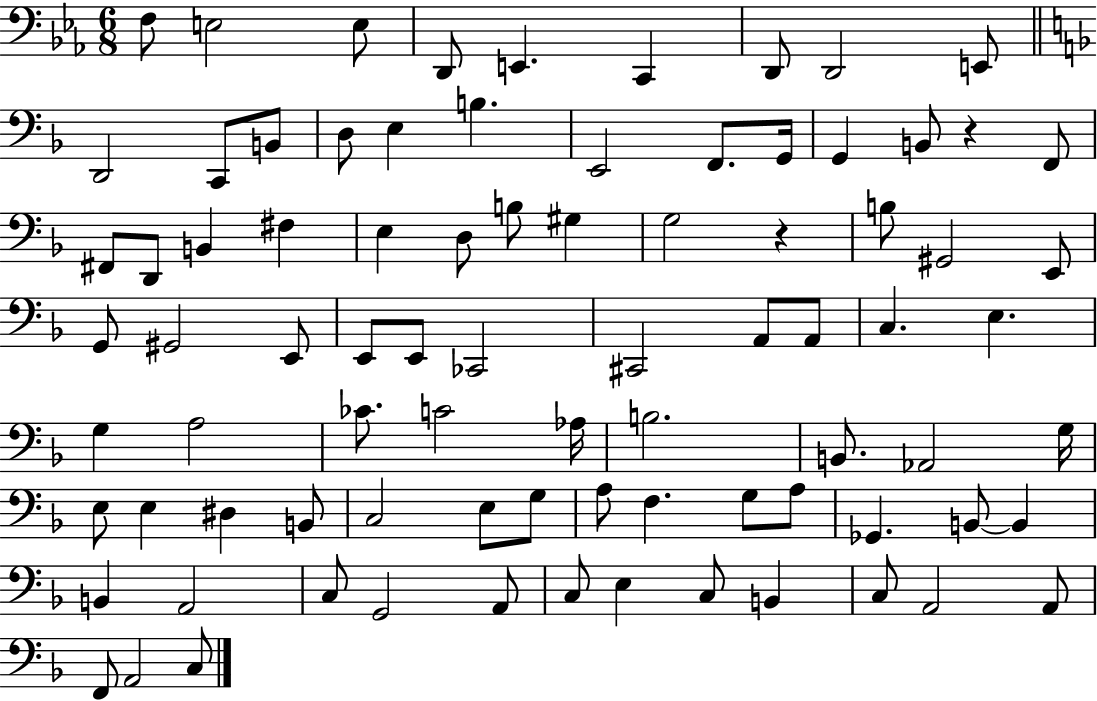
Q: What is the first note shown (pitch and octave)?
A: F3